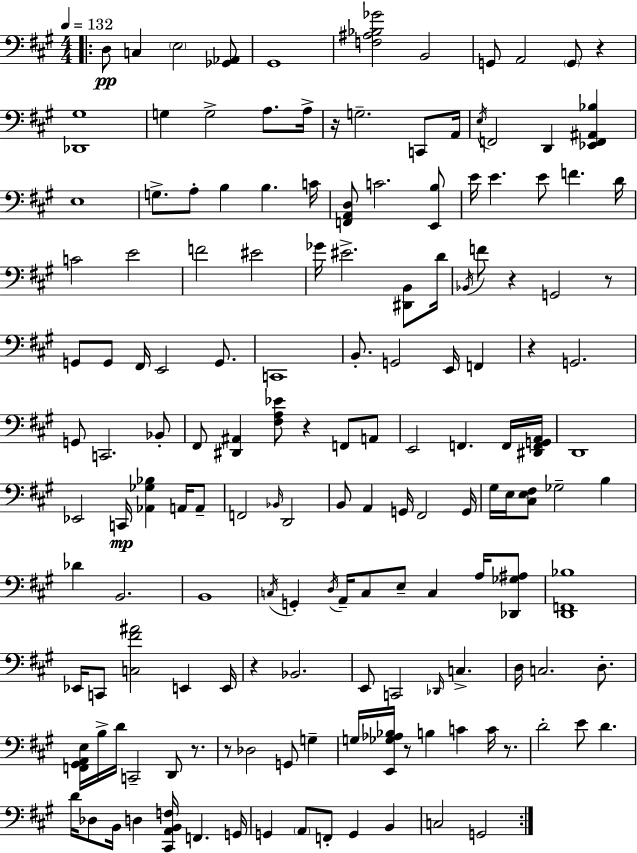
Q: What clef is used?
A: bass